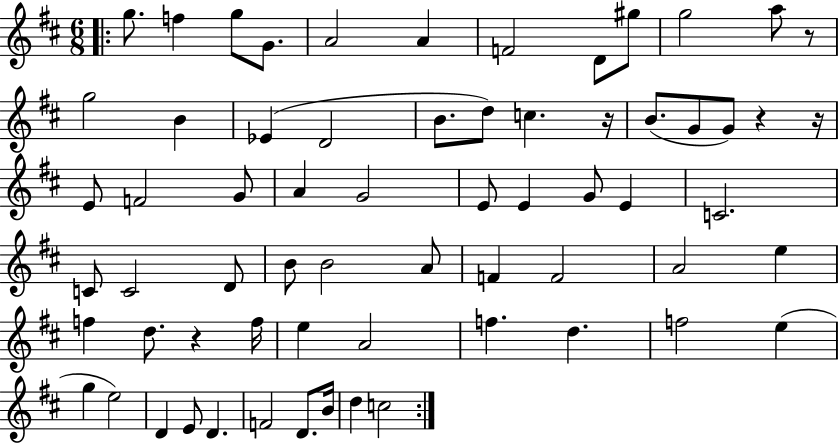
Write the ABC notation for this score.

X:1
T:
M:6/8
L:1/8
K:D
|: g3/2 =f2 g G3/2 | A4 A2 | =F4 D ^g | g4 a z |
g4 B2 | (_E2 D4 | B3/2 d) =c3 z/2 | (B3/2 G G) z2 z/2 |
E =F4 G | A2 G4 | E E2 G E2 | =C6 |
=C =C4 D | B B4 A | =F2 =F4 | A4 e2 |
=f2 d3/2 z2 =f/2 | e2 A4 | =f3 d3 | =f4 (e2 |
g2 e4) | D2 E D3 | =F4 D3/2 B/2 | d2 =c4 :|